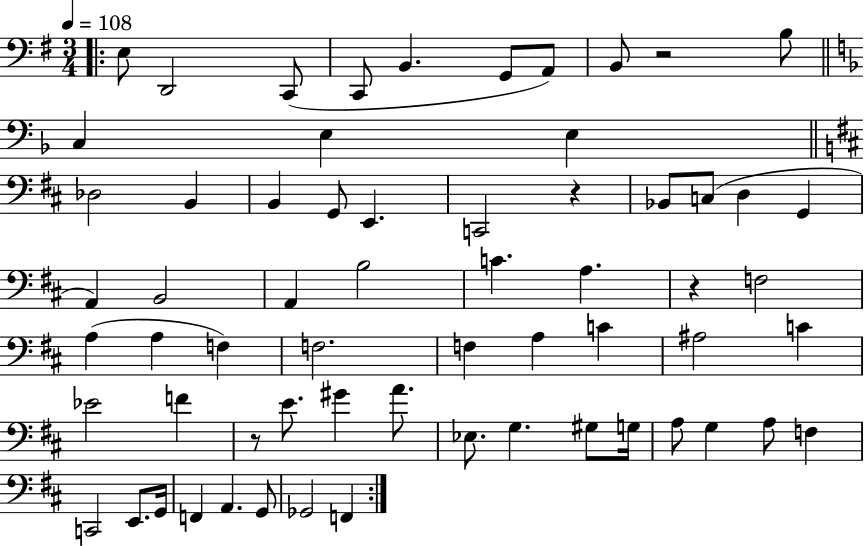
X:1
T:
M:3/4
L:1/8
Q:1/4=108
K:G clef=bass
|: E, D,,4 (C,, | C,, B,,3 G,, A,,) | B,, z4 B, ||
K:F clef=bass
C,2 E,2 E,2 ||
K:D clef=bass
_D,4 B,,2 | B,,2 G,, E,,3 | =C,,4 z2 | _B,, (=C, D,2 G,,2 |
A,,2) B,,4 | A,,2 B,4 | =C3 A,3 | z2 =F,4 |
(A,2 A,2 =F,2) | =F,6 | =F,2 A,2 =C2 | ^A,4 =C2 |
_E4 =F2 | z E3/2 ^G2 A3/2 | _E,3/2 G,3 ^G, =G,/2 | A, G,2 A, =F,2 |
=C,,4 E,,3/2 G,,/2 | =F,,2 A,,3 G,, | _G,,4 =F,,2 :|